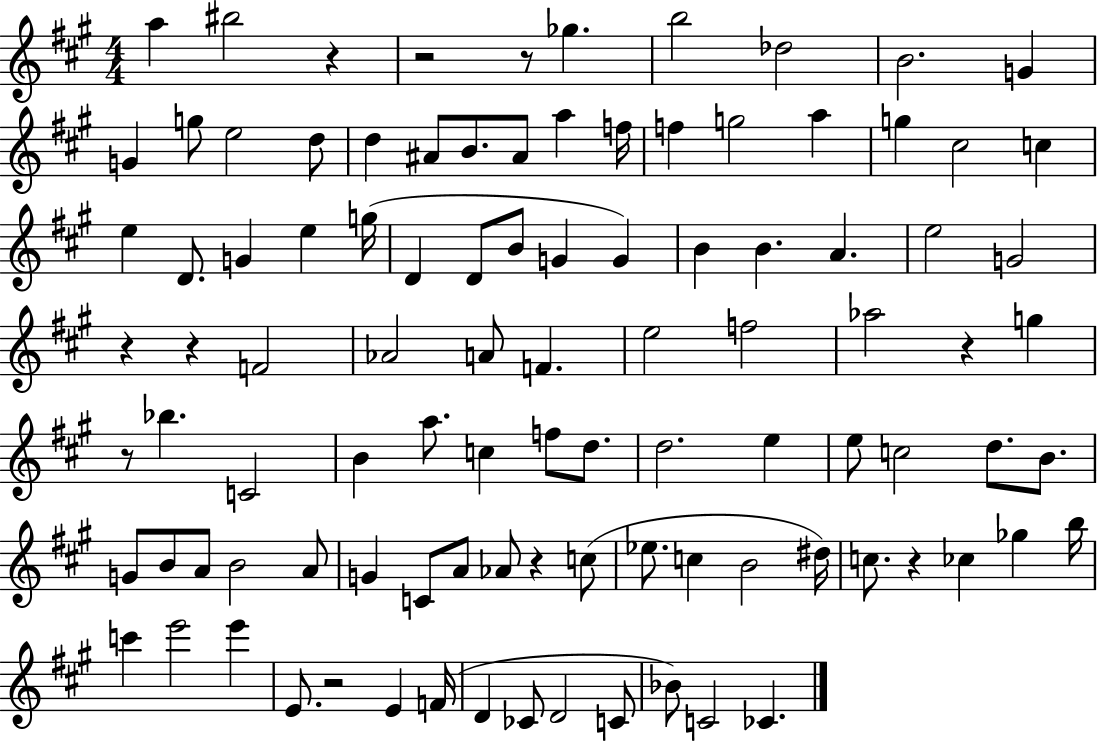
X:1
T:
M:4/4
L:1/8
K:A
a2 ^b4 z2 | z4 z _g3 | b4 _d4 | B6 =G2 |
=G2 =g e4 d | d2 ^A B3/2 ^A =a2 =f/2 | =f2 =g4 a2 | =g2 c4 =c2 |
e2 D3/2 =G2 e2 (=g/2 | D2 D B =G2 =G2) | B2 B3 A3 | e4 =G4 |
z2 z2 =F4 | _A4 =A =F3 | e4 =f4 | _a4 z2 =g2 |
z _b3 =C4 | B2 a3/2 =c2 =f d3/2 | d6 e2 | e =c4 d3/2 B3/2 |
=G B A B4 A | =G2 =C A _A z2 (=c | _e3/2 =c2 B4 ^d/2) | =c3/2 z2 _c2 _g2 b/2 |
=c'2 e'4 e'2 | E3/2 z4 E2 (=F/2 | D2 _C D4 =C | _B) =C4 _C3 |]